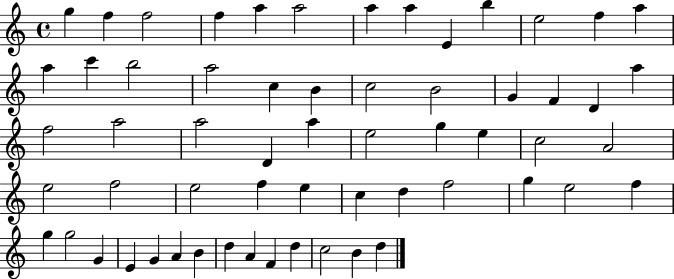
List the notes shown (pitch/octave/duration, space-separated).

G5/q F5/q F5/h F5/q A5/q A5/h A5/q A5/q E4/q B5/q E5/h F5/q A5/q A5/q C6/q B5/h A5/h C5/q B4/q C5/h B4/h G4/q F4/q D4/q A5/q F5/h A5/h A5/h D4/q A5/q E5/h G5/q E5/q C5/h A4/h E5/h F5/h E5/h F5/q E5/q C5/q D5/q F5/h G5/q E5/h F5/q G5/q G5/h G4/q E4/q G4/q A4/q B4/q D5/q A4/q F4/q D5/q C5/h B4/q D5/q